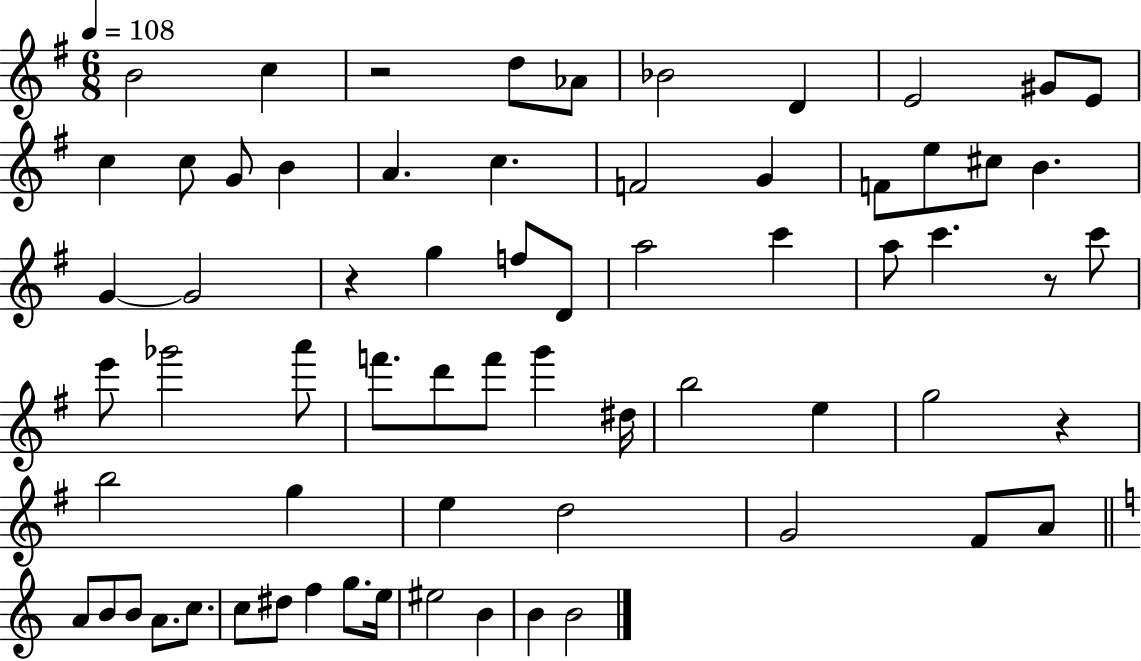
B4/h C5/q R/h D5/e Ab4/e Bb4/h D4/q E4/h G#4/e E4/e C5/q C5/e G4/e B4/q A4/q. C5/q. F4/h G4/q F4/e E5/e C#5/e B4/q. G4/q G4/h R/q G5/q F5/e D4/e A5/h C6/q A5/e C6/q. R/e C6/e E6/e Gb6/h A6/e F6/e. D6/e F6/e G6/q D#5/s B5/h E5/q G5/h R/q B5/h G5/q E5/q D5/h G4/h F#4/e A4/e A4/e B4/e B4/e A4/e. C5/e. C5/e D#5/e F5/q G5/e. E5/s E#5/h B4/q B4/q B4/h